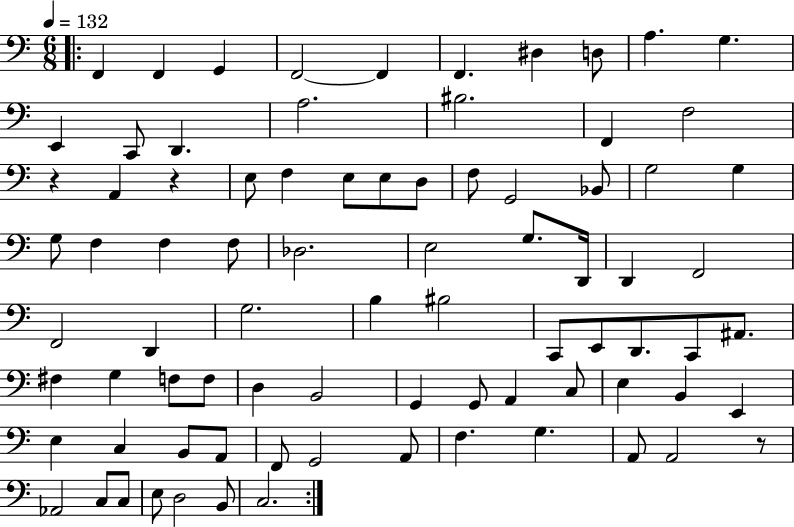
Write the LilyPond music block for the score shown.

{
  \clef bass
  \numericTimeSignature
  \time 6/8
  \key c \major
  \tempo 4 = 132
  \repeat volta 2 { \bar ".|:" f,4 f,4 g,4 | f,2~ f,4 | f,4. dis4 d8 | a4. g4. | \break e,4 c,8 d,4. | a2. | bis2. | f,4 f2 | \break r4 a,4 r4 | e8 f4 e8 e8 d8 | f8 g,2 bes,8 | g2 g4 | \break g8 f4 f4 f8 | des2. | e2 g8. d,16 | d,4 f,2 | \break f,2 d,4 | g2. | b4 bis2 | c,8 e,8 d,8. c,8 ais,8. | \break fis4 g4 f8 f8 | d4 b,2 | g,4 g,8 a,4 c8 | e4 b,4 e,4 | \break e4 c4 b,8 a,8 | f,8 g,2 a,8 | f4. g4. | a,8 a,2 r8 | \break aes,2 c8 c8 | e8 d2 b,8 | c2. | }
}